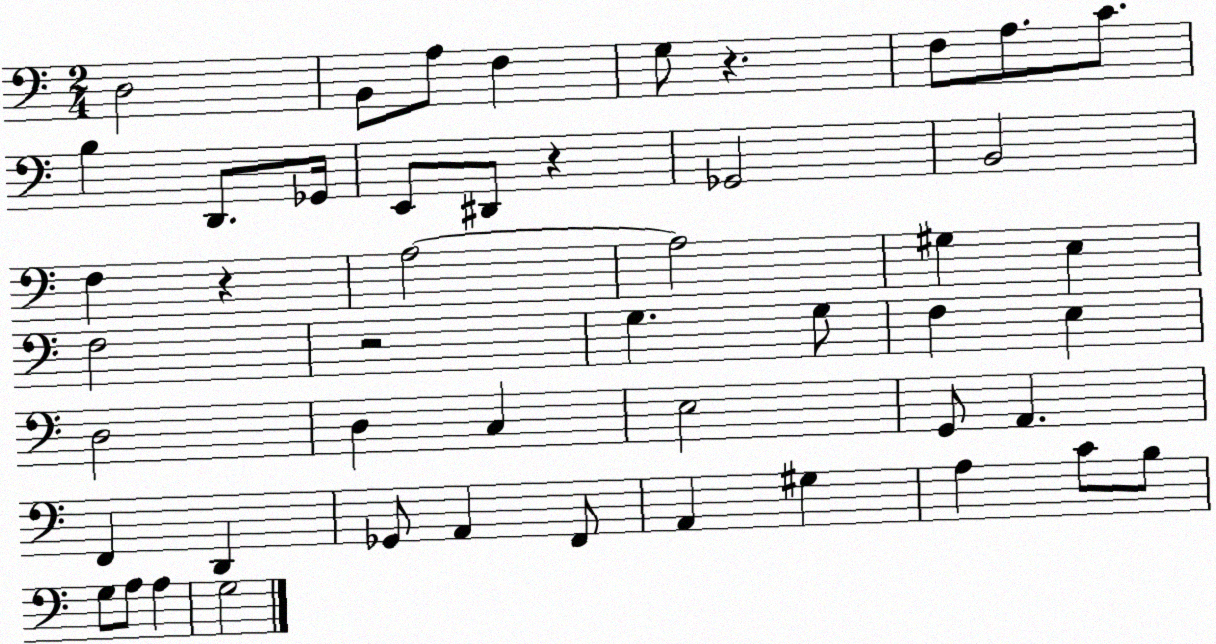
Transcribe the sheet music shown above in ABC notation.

X:1
T:
M:2/4
L:1/8
K:C clef=bass
D,4 | B,, A, F,2 | G, z3 | F, A,3/2 C3/2 |
B,2 D,,3/2 _G,,/2 | E,, ^D,, z2 | _G,,4 | B,,4 |
F,2 z2 | A,4- | A,4 | ^G,2 E,2 |
F,4 | z4 | G,3 G, | F,2 E,2 |
D,4 | D,2 C,2 | E,4 | G,, A,,3 |
F,,2 D,,2 | _G,, A,,2 F,, | A,,2 ^G,2 | A,2 C B, |
G, A, A,2 | G,4 |]